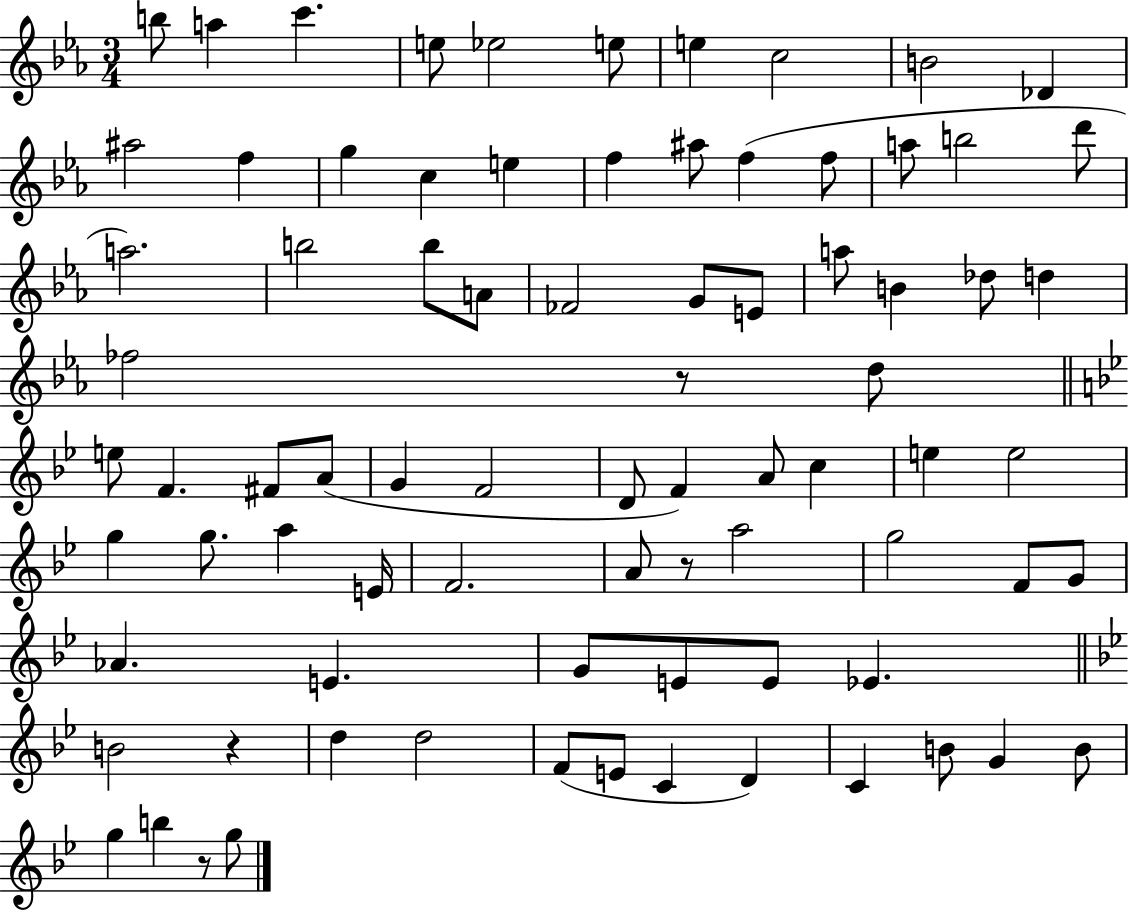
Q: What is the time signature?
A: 3/4